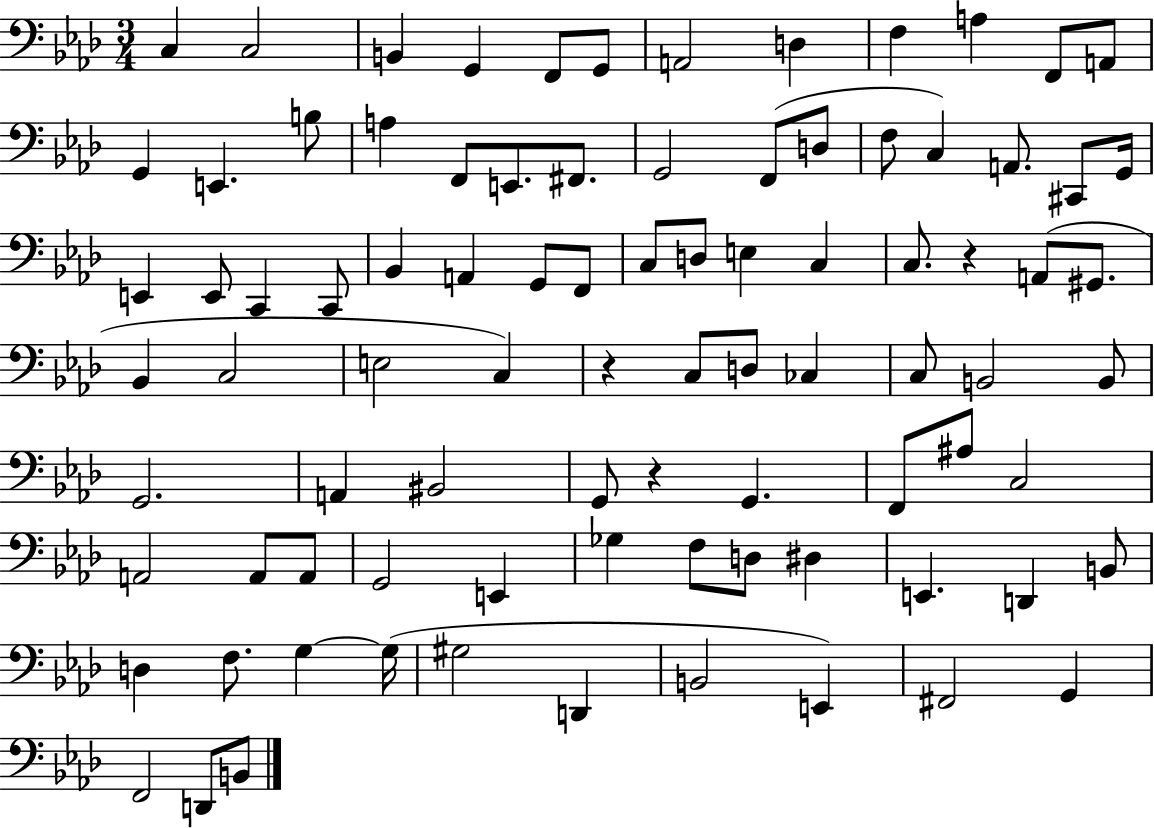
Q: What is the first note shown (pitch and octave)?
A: C3